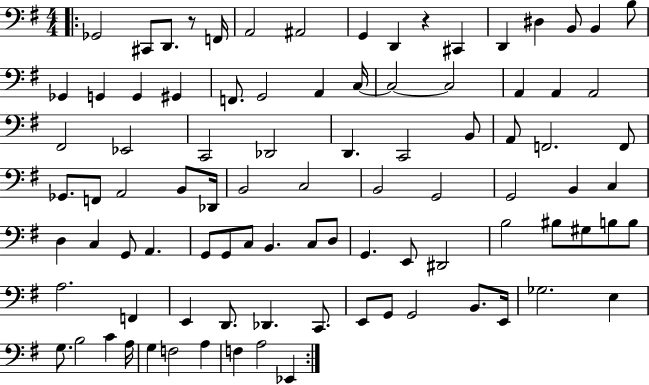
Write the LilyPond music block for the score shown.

{
  \clef bass
  \numericTimeSignature
  \time 4/4
  \key g \major
  \repeat volta 2 { \bar ".|:" ges,2 cis,8 d,8. r8 f,16 | a,2 ais,2 | g,4 d,4 r4 cis,4 | d,4 dis4 b,8 b,4 b8 | \break ges,4 g,4 g,4 gis,4 | f,8. g,2 a,4 c16~ | c2~ c2 | a,4 a,4 a,2 | \break fis,2 ees,2 | c,2 des,2 | d,4. c,2 b,8 | a,8 f,2. f,8 | \break ges,8. f,8 a,2 b,8 des,16 | b,2 c2 | b,2 g,2 | g,2 b,4 c4 | \break d4 c4 g,8 a,4. | g,8 g,8 c8 b,4. c8 d8 | g,4. e,8 dis,2 | b2 bis8 gis8 b8 b8 | \break a2. f,4 | e,4 d,8. des,4. c,8. | e,8 g,8 g,2 b,8. e,16 | ges2. e4 | \break g8. b2 c'4 a16 | g4 f2 a4 | f4 a2 ees,4 | }
}